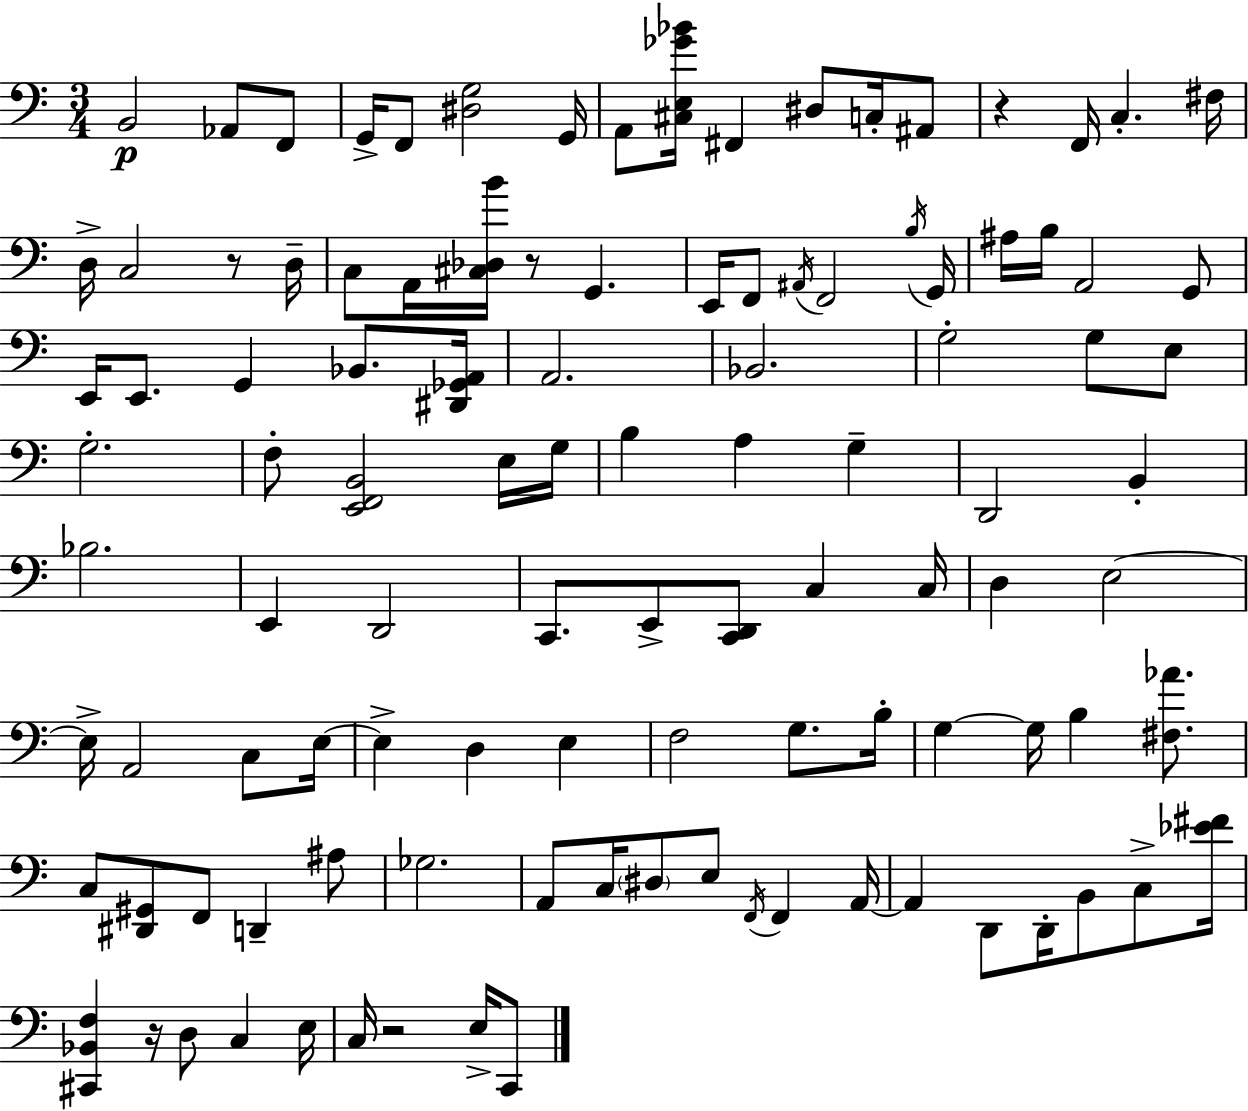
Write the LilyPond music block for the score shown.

{
  \clef bass
  \numericTimeSignature
  \time 3/4
  \key a \minor
  b,2\p aes,8 f,8 | g,16-> f,8 <dis g>2 g,16 | a,8 <cis e ges' bes'>16 fis,4 dis8 c16-. ais,8 | r4 f,16 c4.-. fis16 | \break d16-> c2 r8 d16-- | c8 a,16 <cis des b'>16 r8 g,4. | e,16 f,8 \acciaccatura { ais,16 } f,2 \acciaccatura { b16 } g,16 | ais16 b16 a,2 g,8 | \break e,16 e,8. g,4 bes,8. <dis, ges, a,>16 | a,2. | bes,2. | g2-. g8 e8 | \break g2.-. | f8-. <e, f, b,>2 e16 g16 | b4 a4 g4-- | d,2 b,4-. | \break bes2. | e,4 d,2 | c,8. e,8-> <c, d,>8 c4 c16 | d4 e2~ | \break e16-> a,2 c8 e16~ | e4-> d4 e4 | f2 g8. b16-. | g4~ g16 b4 <fis aes'>8. | \break c8 <dis, gis,>8 f,8 d,4-- ais8 | ges2. | a,8 c16 \parenthesize dis8 e8 \acciaccatura { f,16 } f,4 a,16~ | a,4 d,8 d,16-. b,8 c8-> <ees' fis'>16 | \break <cis, bes, f>4 r16 d8 c4 e16 | c16 r2 e16-> c,8 | \bar "|."
}